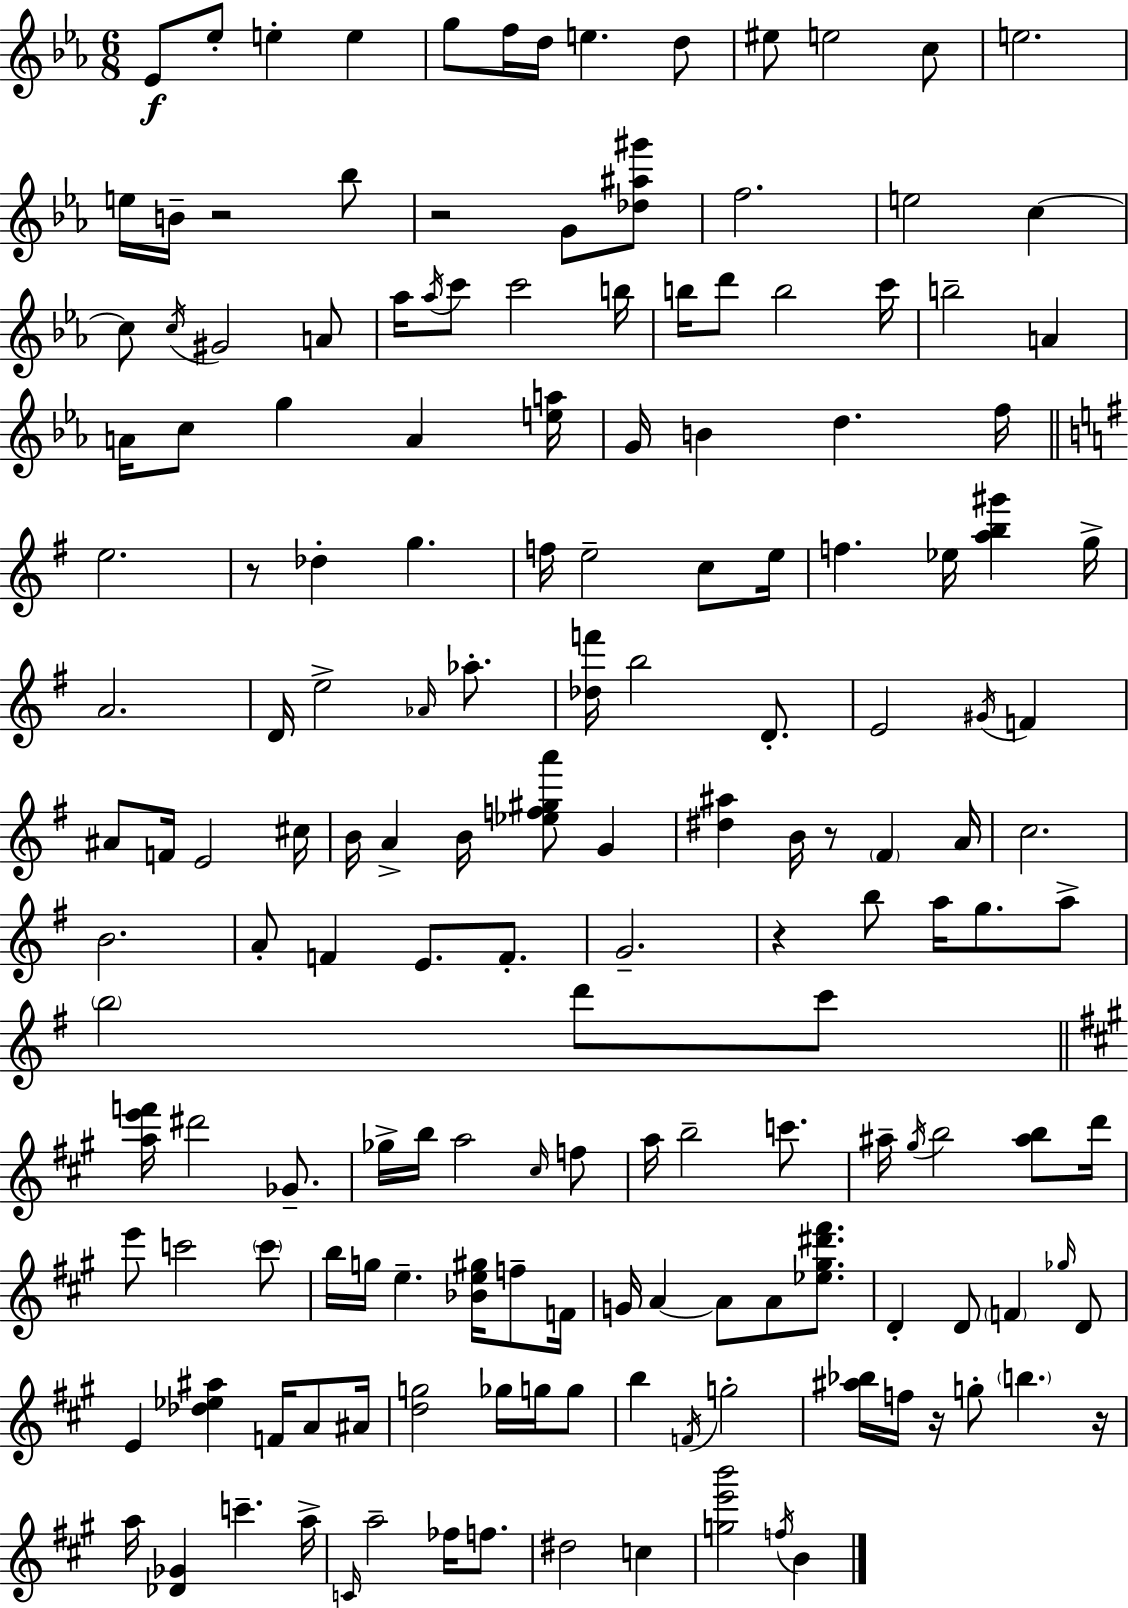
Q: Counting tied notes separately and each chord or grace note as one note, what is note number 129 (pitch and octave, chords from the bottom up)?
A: D4